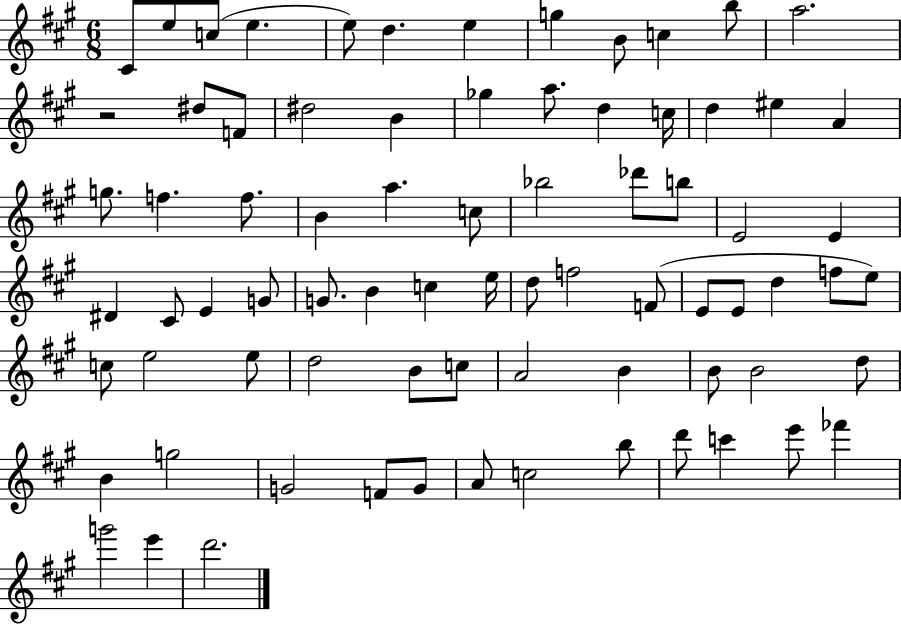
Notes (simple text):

C#4/e E5/e C5/e E5/q. E5/e D5/q. E5/q G5/q B4/e C5/q B5/e A5/h. R/h D#5/e F4/e D#5/h B4/q Gb5/q A5/e. D5/q C5/s D5/q E#5/q A4/q G5/e. F5/q. F5/e. B4/q A5/q. C5/e Bb5/h Db6/e B5/e E4/h E4/q D#4/q C#4/e E4/q G4/e G4/e. B4/q C5/q E5/s D5/e F5/h F4/e E4/e E4/e D5/q F5/e E5/e C5/e E5/h E5/e D5/h B4/e C5/e A4/h B4/q B4/e B4/h D5/e B4/q G5/h G4/h F4/e G4/e A4/e C5/h B5/e D6/e C6/q E6/e Fb6/q G6/h E6/q D6/h.